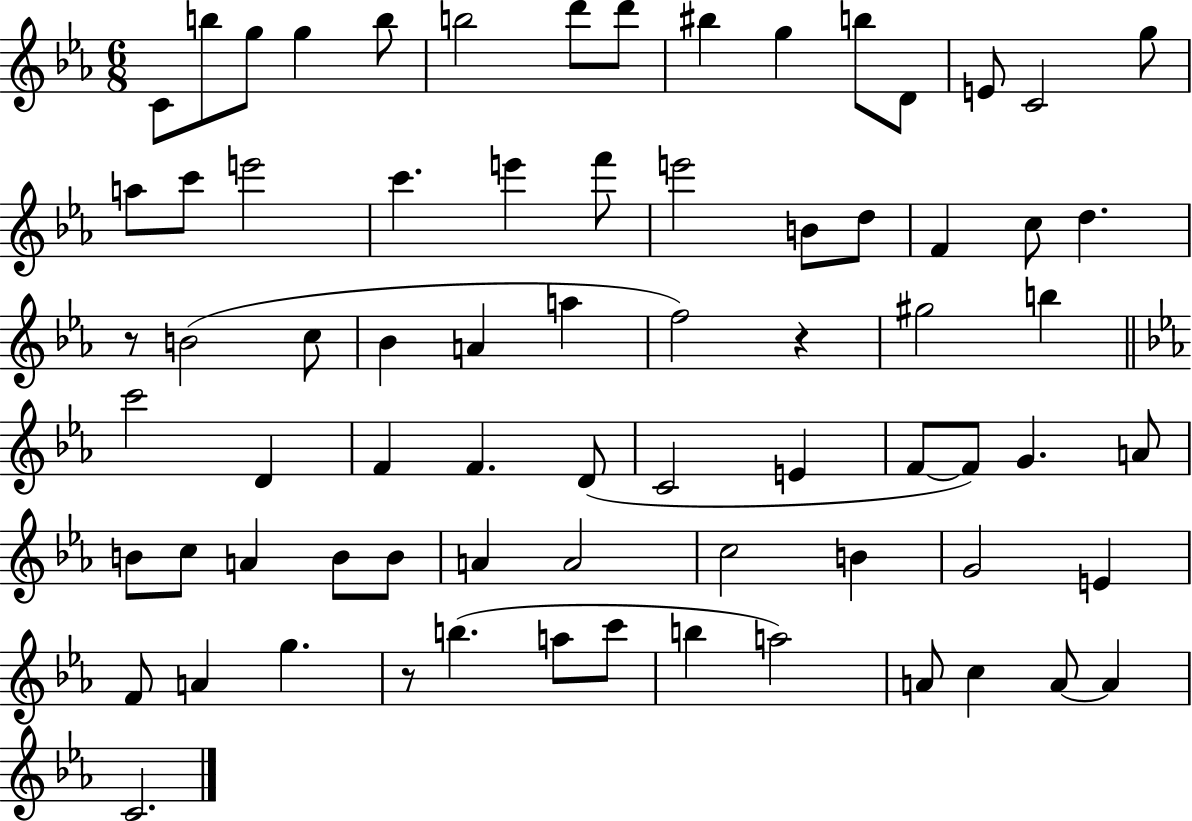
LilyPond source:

{
  \clef treble
  \numericTimeSignature
  \time 6/8
  \key ees \major
  c'8 b''8 g''8 g''4 b''8 | b''2 d'''8 d'''8 | bis''4 g''4 b''8 d'8 | e'8 c'2 g''8 | \break a''8 c'''8 e'''2 | c'''4. e'''4 f'''8 | e'''2 b'8 d''8 | f'4 c''8 d''4. | \break r8 b'2( c''8 | bes'4 a'4 a''4 | f''2) r4 | gis''2 b''4 | \break \bar "||" \break \key c \minor c'''2 d'4 | f'4 f'4. d'8( | c'2 e'4 | f'8~ f'8) g'4. a'8 | \break b'8 c''8 a'4 b'8 b'8 | a'4 a'2 | c''2 b'4 | g'2 e'4 | \break f'8 a'4 g''4. | r8 b''4.( a''8 c'''8 | b''4 a''2) | a'8 c''4 a'8~ a'4 | \break c'2. | \bar "|."
}